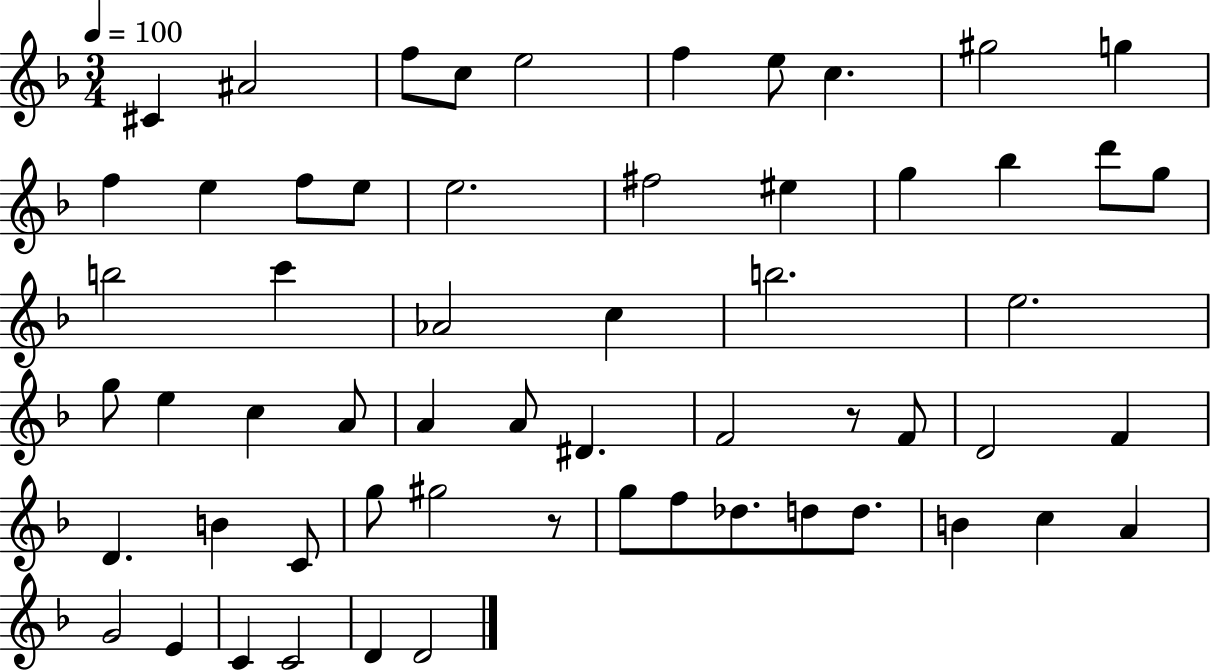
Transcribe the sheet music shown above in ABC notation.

X:1
T:
M:3/4
L:1/8
Q:1/4=100
K:F
^C2 ^A4 | f c e4 | f2 e c3 | ^g4 =g2 |
f2 e2 f e | e6 | ^f4 ^e2 | g2 b2 d' g |
=b4 c'2 | _A4 c2 | =b6 | e6 |
g e2 c2 A | A2 A ^D3 | F4 z F | D4 F2 |
D3 =B2 C | g ^g4 z | g f _d3/2 =d =d3/2 | =B2 c2 A2 |
G4 E2 | C2 C4 | D2 D4 |]